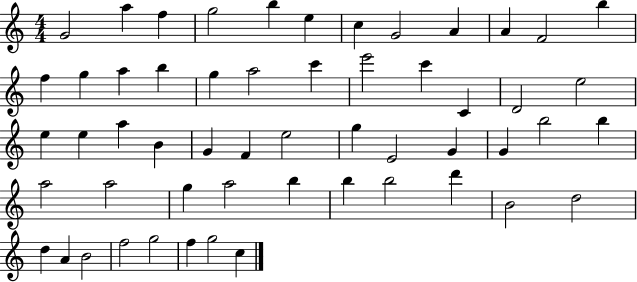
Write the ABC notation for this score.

X:1
T:
M:4/4
L:1/8
K:C
G4 a2 f2 | g4 b2 e2 | c2 G4 A2 | A2 F4 b2 |
f2 g2 a2 b2 | g2 a4 c'2 | e'4 c'2 C2 | D4 e4 |
e2 e2 a2 B2 | G2 F2 e4 | g2 E4 G2 | G2 b4 b2 |
a4 a4 | g2 a4 b2 | b2 b4 d'2 | B4 d4 |
d2 A2 B4 | f4 g4 | f2 g4 c2 |]